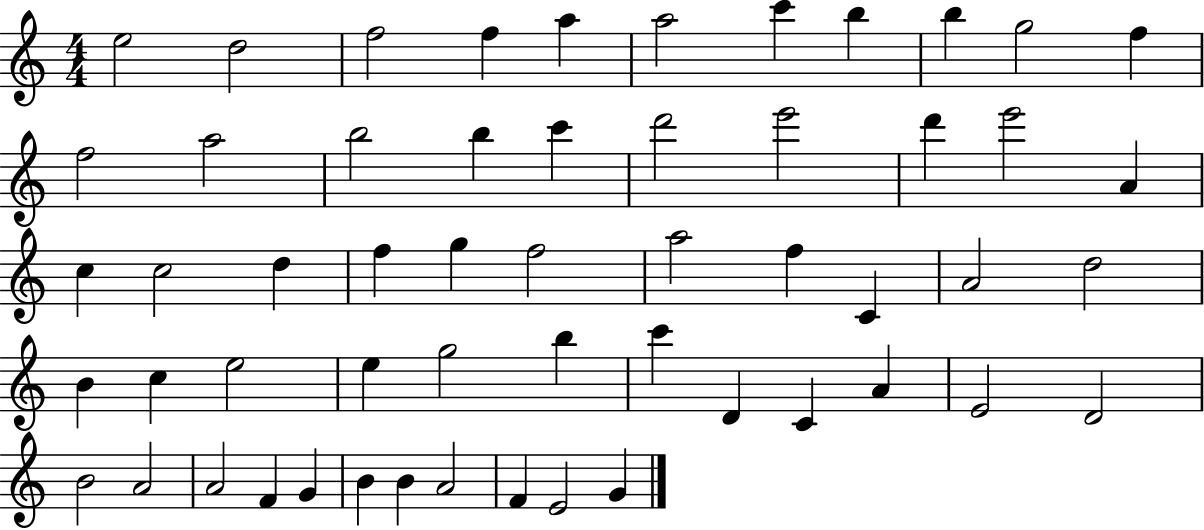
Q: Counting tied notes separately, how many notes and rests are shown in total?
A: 55